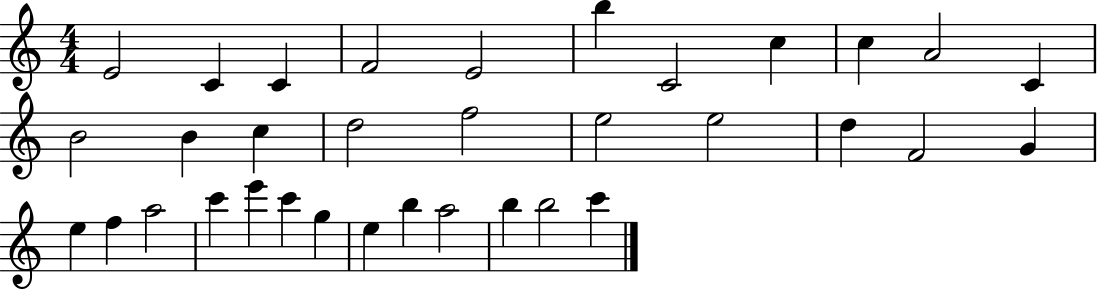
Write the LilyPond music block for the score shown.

{
  \clef treble
  \numericTimeSignature
  \time 4/4
  \key c \major
  e'2 c'4 c'4 | f'2 e'2 | b''4 c'2 c''4 | c''4 a'2 c'4 | \break b'2 b'4 c''4 | d''2 f''2 | e''2 e''2 | d''4 f'2 g'4 | \break e''4 f''4 a''2 | c'''4 e'''4 c'''4 g''4 | e''4 b''4 a''2 | b''4 b''2 c'''4 | \break \bar "|."
}